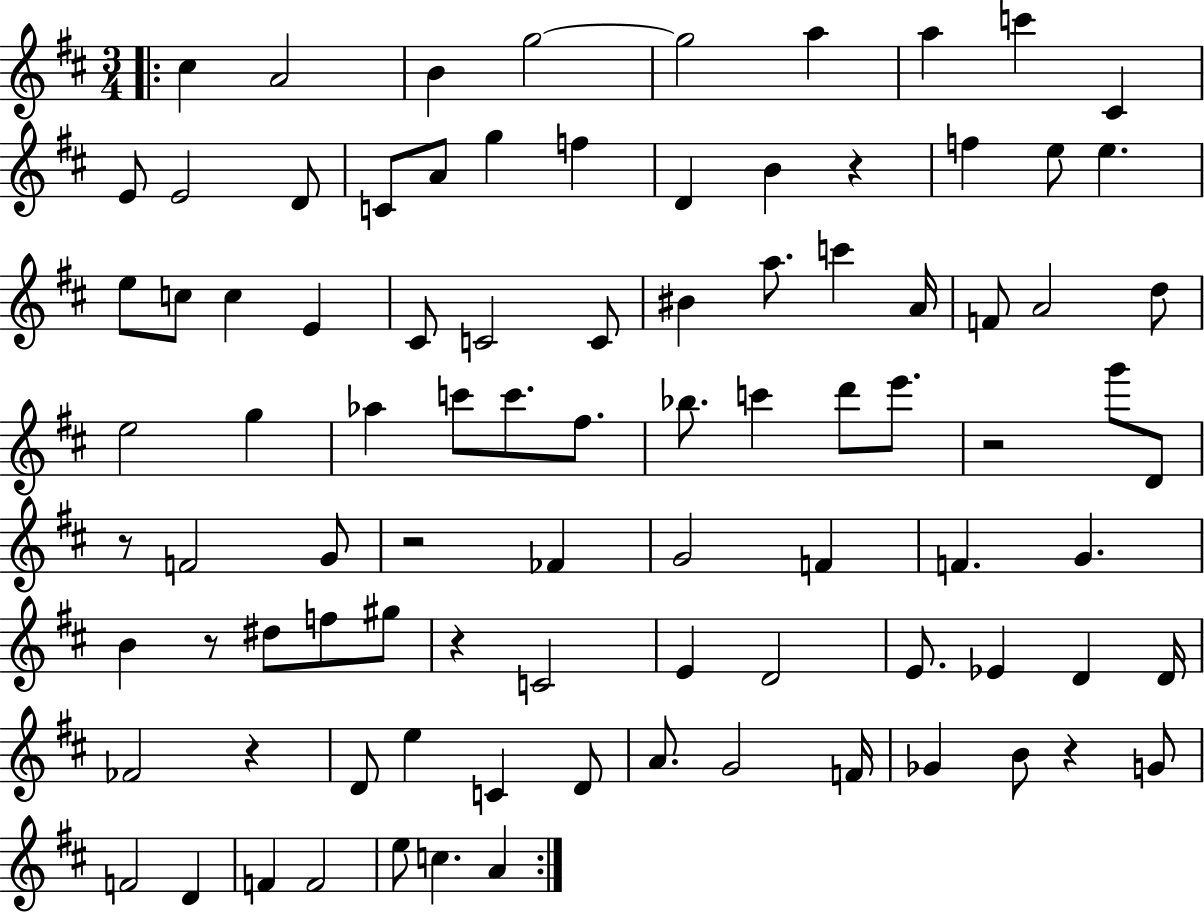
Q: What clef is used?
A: treble